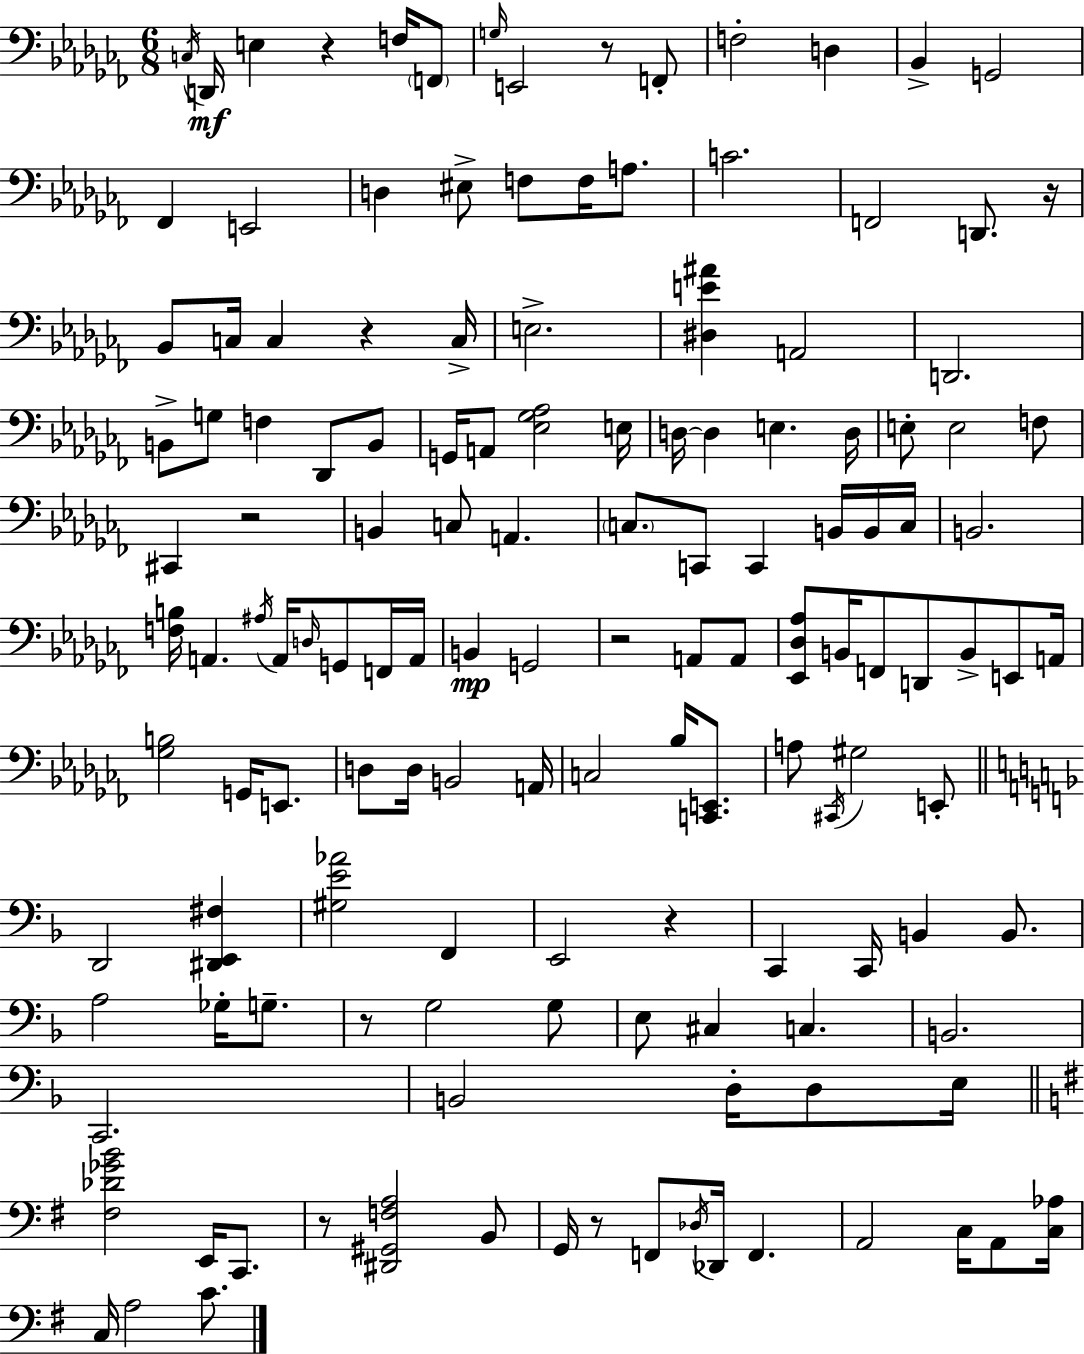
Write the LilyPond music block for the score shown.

{
  \clef bass
  \numericTimeSignature
  \time 6/8
  \key aes \minor
  \acciaccatura { c16 }\mf d,16 e4 r4 f16 \parenthesize f,8 | \grace { g16 } e,2 r8 f,8-. | f2-. d4 | bes,4-> g,2 | \break fes,4 e,2 | d4 eis8-> f8 f16 a8. | c'2. | f,2 d,8. r16 | \break bes,8 c16 c4 r4 c16-> | e2.-> | <dis e' ais'>4 a,2 | d,2. | \break b,8-> g8 f4 des,8 b,8 | g,16 a,8 <ees ges aes>2 e16 | d16~ d4 e4. d16 | e8-. e2 f8 | \break cis,4 r2 | b,4 c8 a,4. | \parenthesize c8. c,8 c,4 b,16 b,16 c16 | b,2. | \break <f b>16 a,4. \acciaccatura { ais16 } a,16 \grace { d16 } g,8 f,16 a,16 | b,4\mp g,2 | r2 a,8 a,8 | <ees, des aes>8 b,16 f,8 d,8 b,8-> e,8 a,16 | \break <ges b>2 g,16 e,8. | d8 d16 b,2 a,16 | c2 bes16 <c, e,>8. | a8 \acciaccatura { cis,16 } gis2 e,8-. | \break \bar "||" \break \key f \major d,2 <dis, e, fis>4 | <gis e' aes'>2 f,4 | e,2 r4 | c,4 c,16 b,4 b,8. | \break a2 ges16-. g8.-- | r8 g2 g8 | e8 cis4 c4. | b,2. | \break c,2. | b,2 d16-. d8 e16 | \bar "||" \break \key e \minor <fis des' ges' b'>2 e,16 c,8. | r8 <dis, gis, f a>2 b,8 | g,16 r8 f,8 \acciaccatura { des16 } des,16 f,4. | a,2 c16 a,8 <c aes>16 | \break c16 a2 c'8. | \bar "|."
}